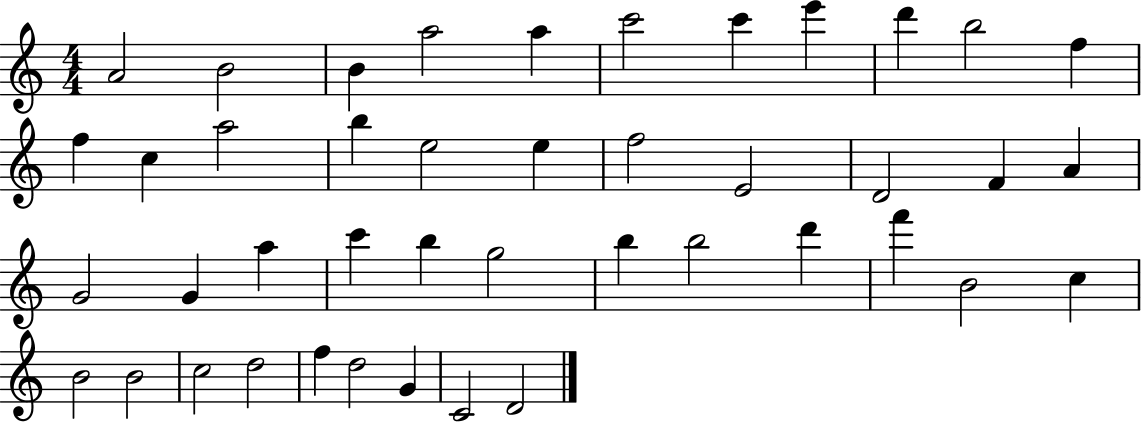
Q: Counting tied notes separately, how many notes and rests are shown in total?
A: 43